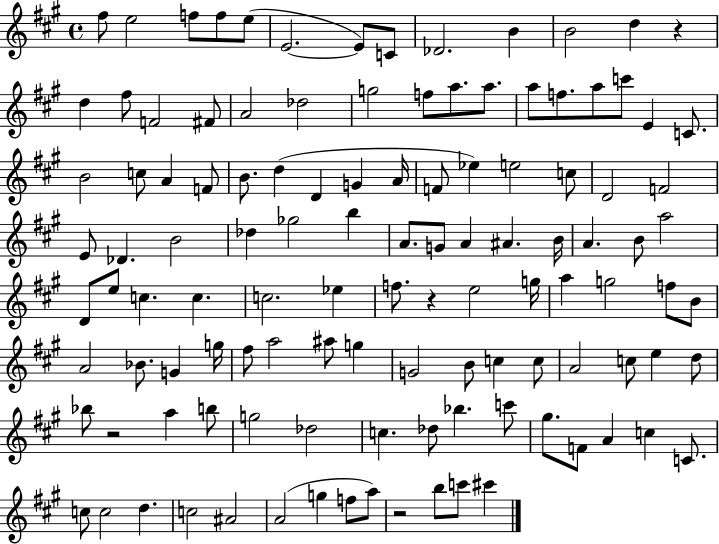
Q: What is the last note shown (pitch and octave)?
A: C#6